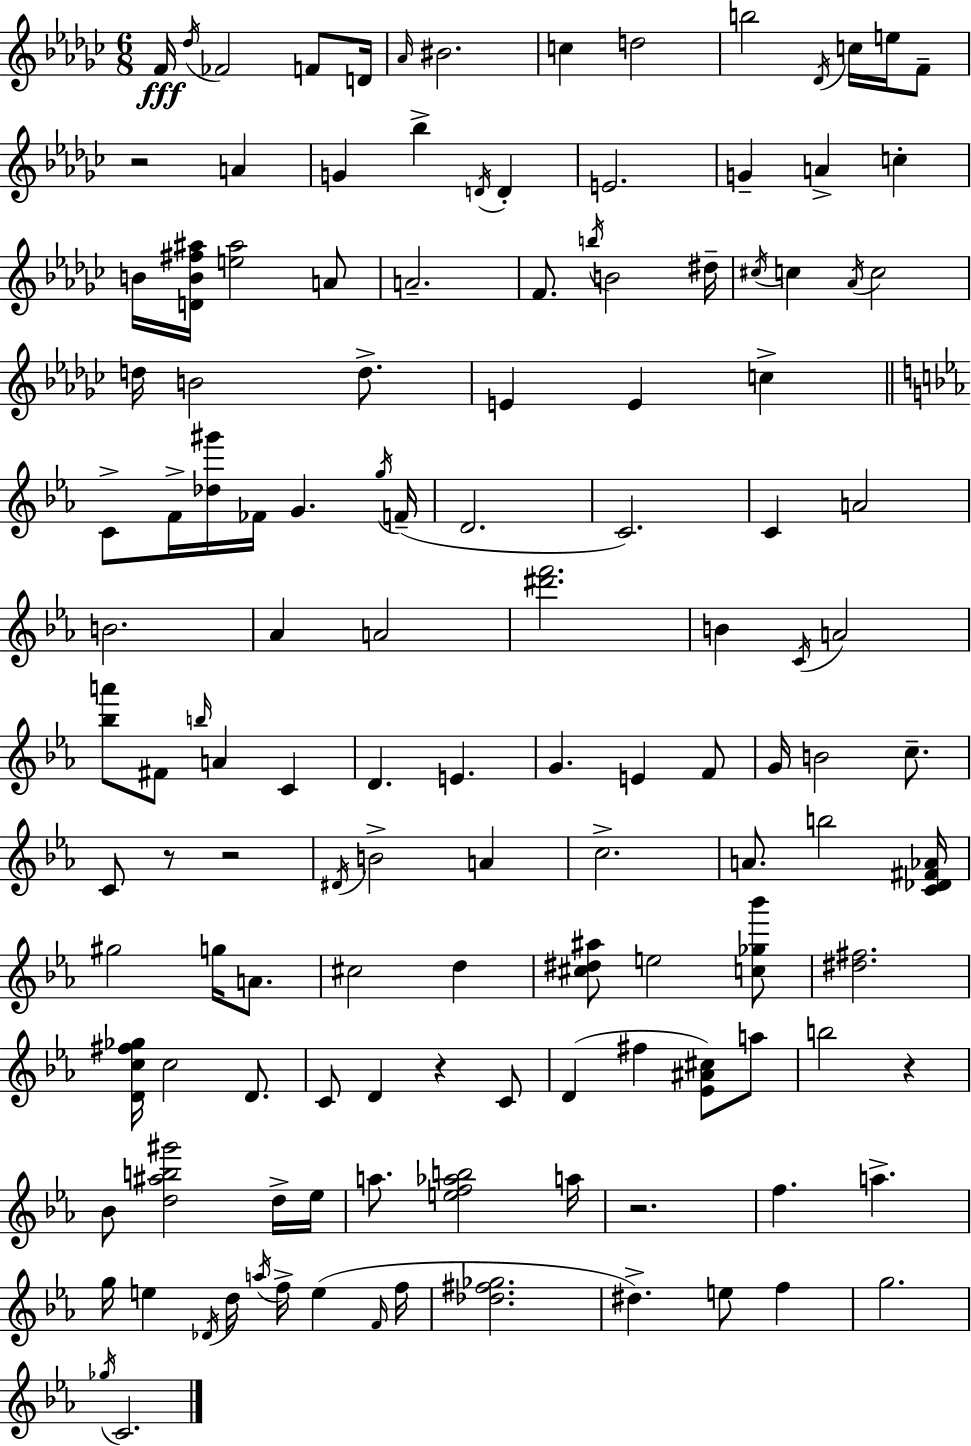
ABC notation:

X:1
T:
M:6/8
L:1/8
K:Ebm
!fff!F/2 {/d/2} _F4 =F =D/2 | {A/2} ^B6 | =c2 =d4 | =b4 {/D/2} =c/2 =e/2 !tenuto!F |
z4 =A2 | =G2 !accent!b2 {/=D/2} .=D2 | =E6 | !tenuto!=G2 !accent!=A2 .=c2 |
=B/2 [=D=B^f^a]/2 [=e^a]4 =A | !tenuto!=A6 | F3/2 {/=b/2} =B4 !tenuto!^d/2 | {/^c/2} =c2 {/A/2} =c4 |
=d/2 =B4 !accent!=d3/2 | =E2 =E2 !accent!=c2 ||
K:Cm
!accent!C !accent!F/2 [_d^g']/2 _F/2 =G3 {/=g/2} (!tenuto!=F/2 | D6 | C6) | C2 =A4 |
=B6 | A2 =A4 | [^d'f']6 | =B2 {/C/2} =A4 |
[b=a'] ^F {=b/2} =A2 C2 | D3 =E3 | G3 =E2 F | G/2 =B4 !tenuto!c3/2 |
C z z4 | {/^D/2} !accent!=B4 =A2 | !accent!c6 | =A3/2 =b4 [C_D^F_A]/2 |
^g4 =g/2 =A3/2 | ^c4 d2 | [^c^d^a] =e4 [=c_gb'] | [^d^f]6 |
[Dc^f_g]/2 c4 D3/2 | C D2 z2 C | (D2 ^f2 [E^A^c]) =a | =b4 z2 |
B [d^a=b^g']4 !accent!d/2 e/2 | =a3/2 [=ef_a=b]4 =a/2 | z6 | f3 !accent!=a3 |
g/2 =e2 {/_D/2} =d/2 {/=a/2} !accent!f/2 (=e2 {F/2} f/2 | [_d^f_g]6 | !accent!^d3) =e f2 | g6 |
{/_g/2} C6 |]